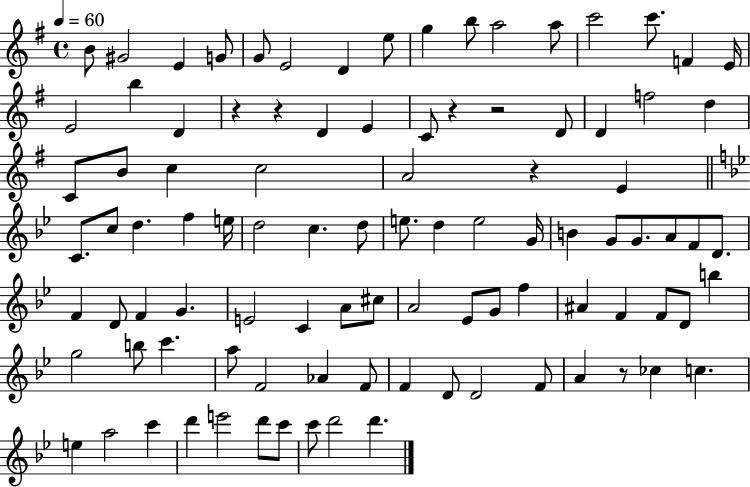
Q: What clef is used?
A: treble